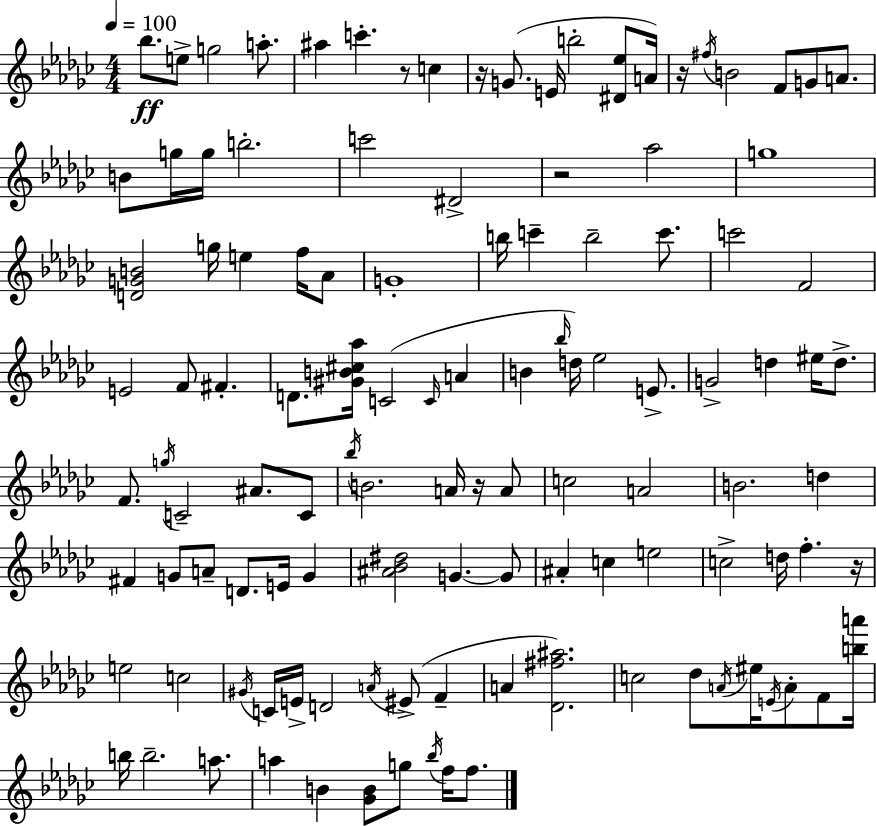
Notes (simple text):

Bb5/e. E5/e G5/h A5/e. A#5/q C6/q. R/e C5/q R/s G4/e. E4/s B5/h [D#4,Eb5]/e A4/s R/s {F#5/s} B4/h F4/e G4/e A4/e. B4/e G5/s G5/s B5/h. C6/h D#4/h R/h Ab5/h G5/w [D4,G4,B4]/h G5/s E5/q F5/s Ab4/e G4/w B5/s C6/q B5/h C6/e. C6/h F4/h E4/h F4/e F#4/q. D4/e. [G#4,B4,C#5,Ab5]/s C4/h {C4/s} A4/q B4/q {Bb5/s} D5/s Eb5/h E4/e. G4/h D5/q E#5/s D5/e. F4/e. {G5/s} C4/h A#4/e. C4/e {Bb5/s} B4/h. A4/s R/s A4/e C5/h A4/h B4/h. D5/q F#4/q G4/e A4/e D4/e. E4/s G4/q [A#4,Bb4,D#5]/h G4/q. G4/e A#4/q C5/q E5/h C5/h D5/s F5/q. R/s E5/h C5/h {G#4/s} C4/s E4/s D4/h {A4/s} E#4/e F4/q A4/q [Db4,F#5,A#5]/h. C5/h Db5/e {A4/s} E#5/s {E4/s} A4/e F4/e [B5,A6]/s B5/s B5/h. A5/e. A5/q B4/q [Gb4,B4]/e G5/e {Bb5/s} F5/s F5/e.